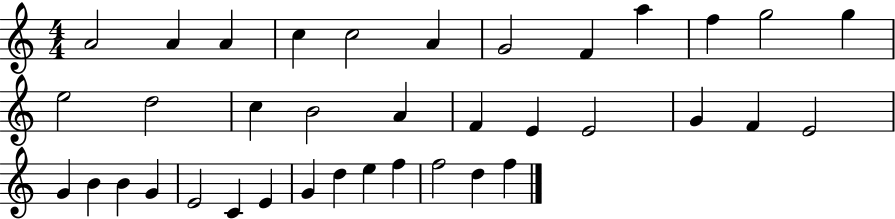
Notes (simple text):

A4/h A4/q A4/q C5/q C5/h A4/q G4/h F4/q A5/q F5/q G5/h G5/q E5/h D5/h C5/q B4/h A4/q F4/q E4/q E4/h G4/q F4/q E4/h G4/q B4/q B4/q G4/q E4/h C4/q E4/q G4/q D5/q E5/q F5/q F5/h D5/q F5/q